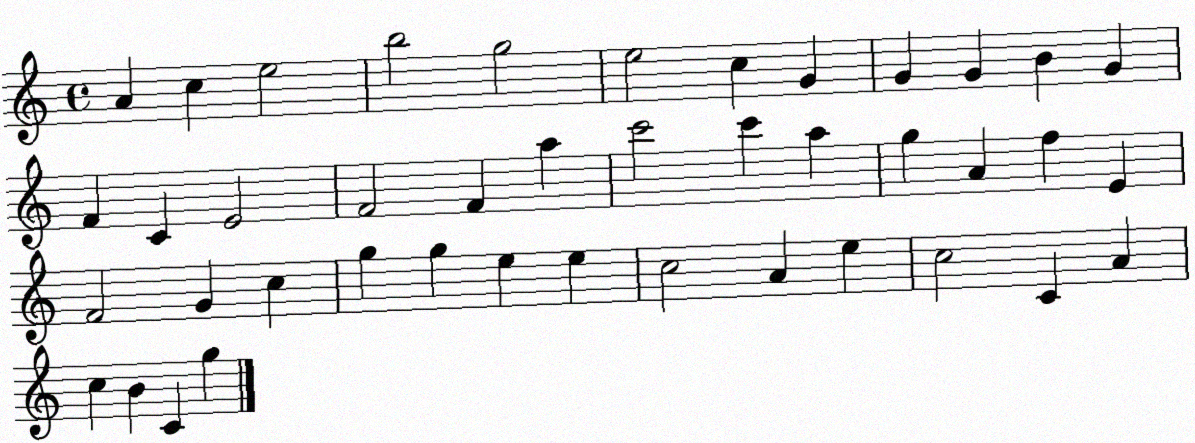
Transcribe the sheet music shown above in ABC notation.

X:1
T:
M:C
L:1/8
K:C
A2 c2 e4 | b4 g4 | e4 c2 G2 | G2 G2 B2 G2 |
F2 C2 E4 | F4 F2 a2 | c'4 c'2 a2 | g2 A2 f2 E2 |
F4 G2 c2 | g2 g2 e2 e2 | c4 A2 e2 | c4 C2 A2 |
c2 B2 C2 g2 |]